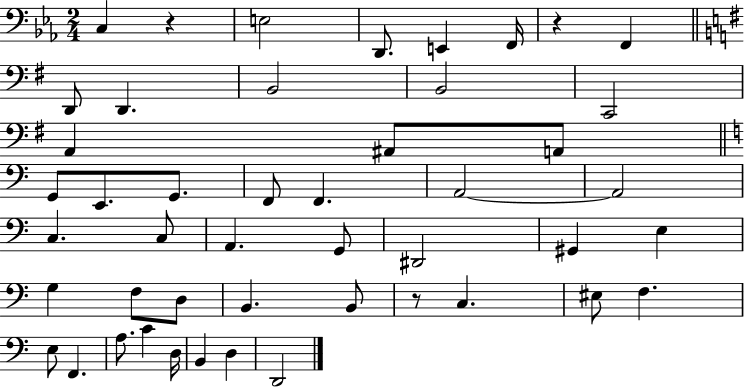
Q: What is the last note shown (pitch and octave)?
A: D2